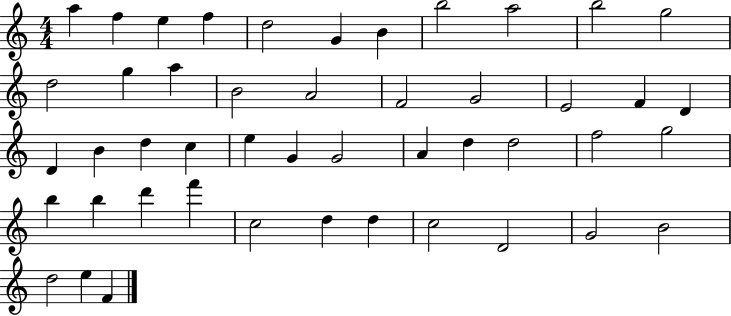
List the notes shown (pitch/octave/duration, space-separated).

A5/q F5/q E5/q F5/q D5/h G4/q B4/q B5/h A5/h B5/h G5/h D5/h G5/q A5/q B4/h A4/h F4/h G4/h E4/h F4/q D4/q D4/q B4/q D5/q C5/q E5/q G4/q G4/h A4/q D5/q D5/h F5/h G5/h B5/q B5/q D6/q F6/q C5/h D5/q D5/q C5/h D4/h G4/h B4/h D5/h E5/q F4/q